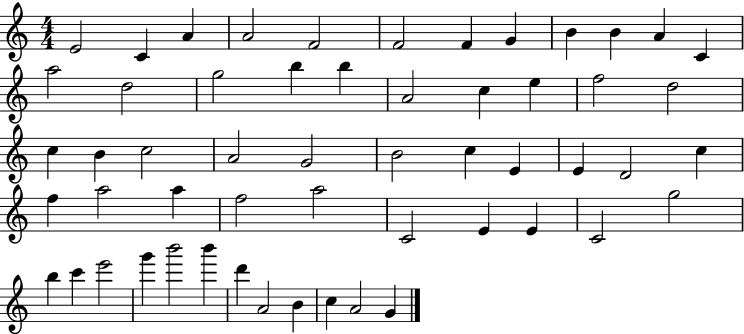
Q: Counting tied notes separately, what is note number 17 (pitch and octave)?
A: B5